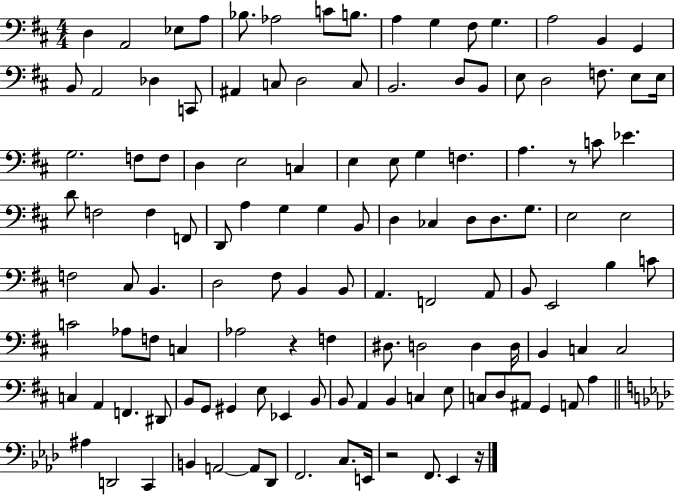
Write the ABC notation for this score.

X:1
T:
M:4/4
L:1/8
K:D clef=bass
D,2 A,,4 _E, A, | _B,3/2 _A,4 =C =B,3/2 | A,2 G,2 F, G,3 | A,4 B,,2 G,,2 |
B,, A,,4 _D,2 =C,, | ^A,,2 =C, D,4 =C, | B,,6 D, B,, | E, D,4 =F,3/2 E, E,/2 |
G,6 =F, =F, | D,2 E,4 =C,2 | E,2 E, G,2 =F,3 | A,3 z =C _E3 |
D =F,4 =F,2 =F,, | D,, A,2 G,2 G,2 B,, | D,2 _C,2 D, D,3/2 G,3/2 | E,4 E,4 |
=F,4 C, B,,3 | D,4 F, B,,2 B,, | A,,3 =F,,4 A,, | B,, E,,4 B,2 =C |
=C4 _A, =F, =C,2 | _A,4 z2 =F,2 | ^D,3/2 =D,4 =D,2 =D,/2 | B,,2 =C,2 =C,4 |
=C,2 A,,2 =F,,3 ^D,, | B,, G,, ^G,,2 E, _E,,2 B,, | B,, A,,2 B,,2 =C,2 E, | =C, D, ^A,, G,,2 =A,, =A,2 ||
K:Ab clef=bass
^A,2 =D,,4 C,,2 | =B,,2 =A,,4- =A,, D,, | F,,6 C,3/2 =E,,/2 | z4 F,,3/2 E,,2 z/2 |]